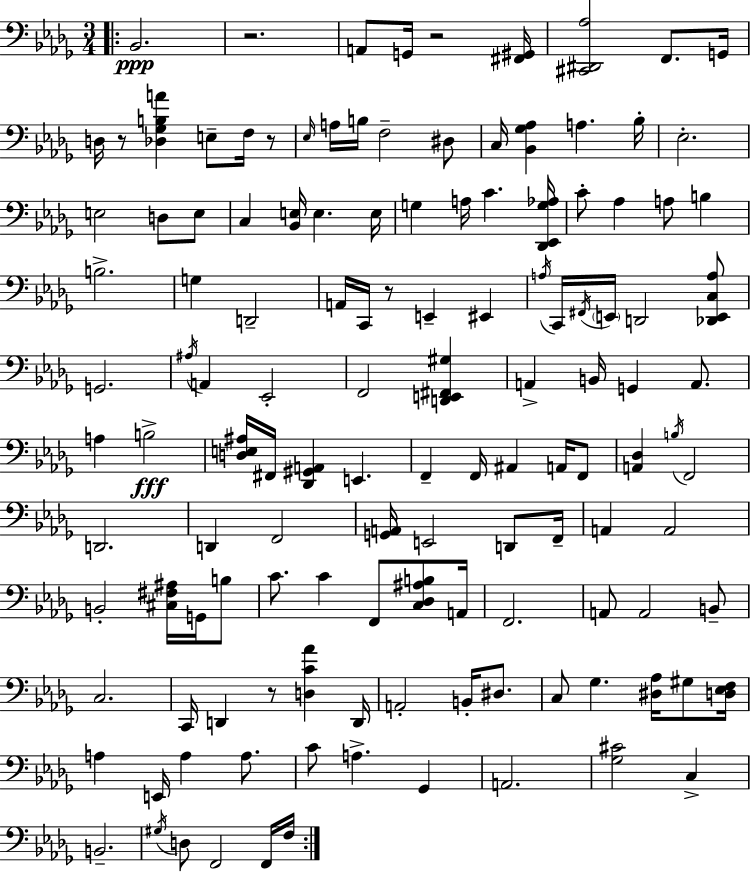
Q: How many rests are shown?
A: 6